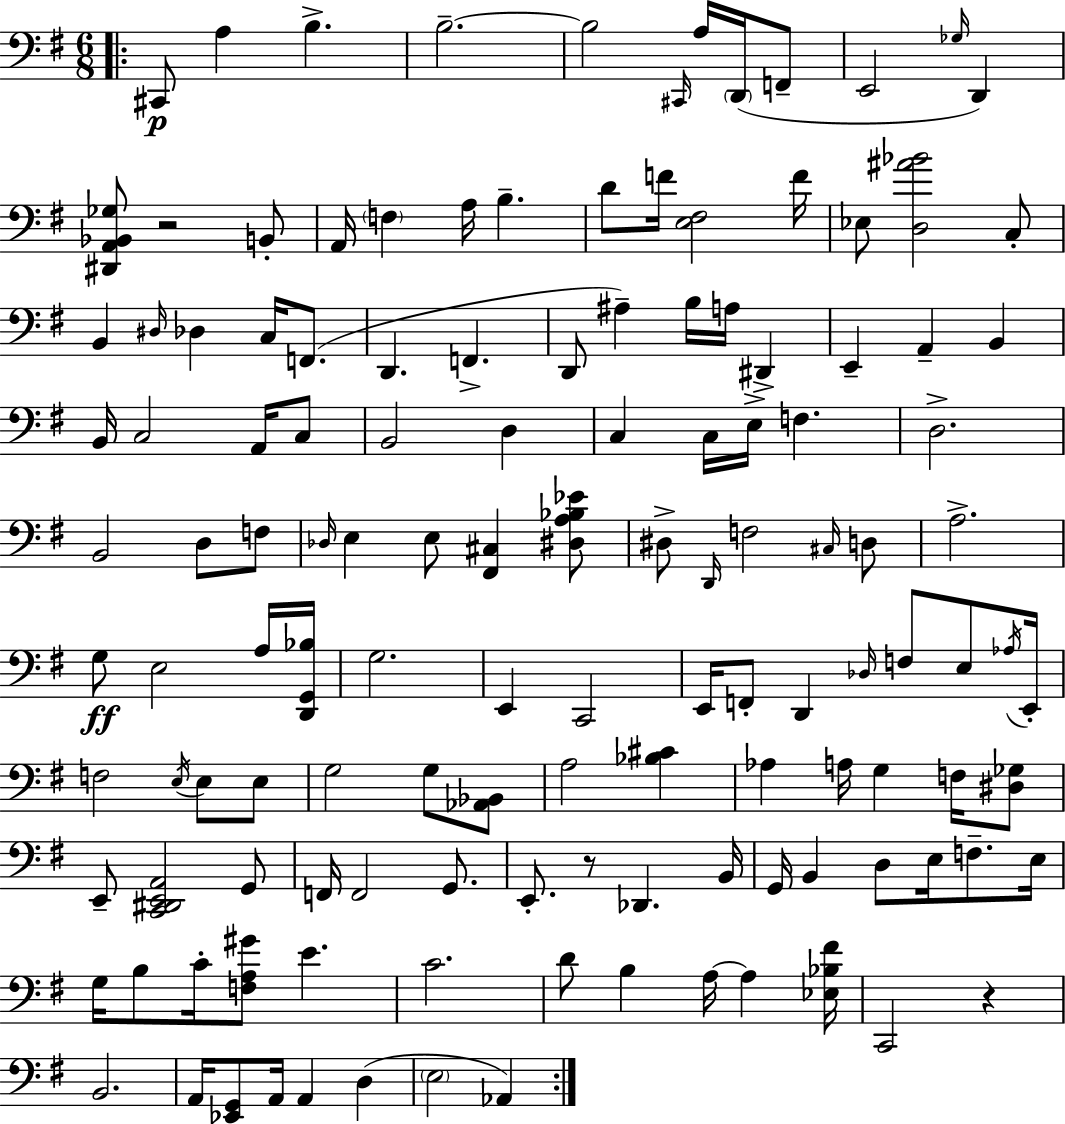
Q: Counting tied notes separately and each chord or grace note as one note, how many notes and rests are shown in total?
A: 132